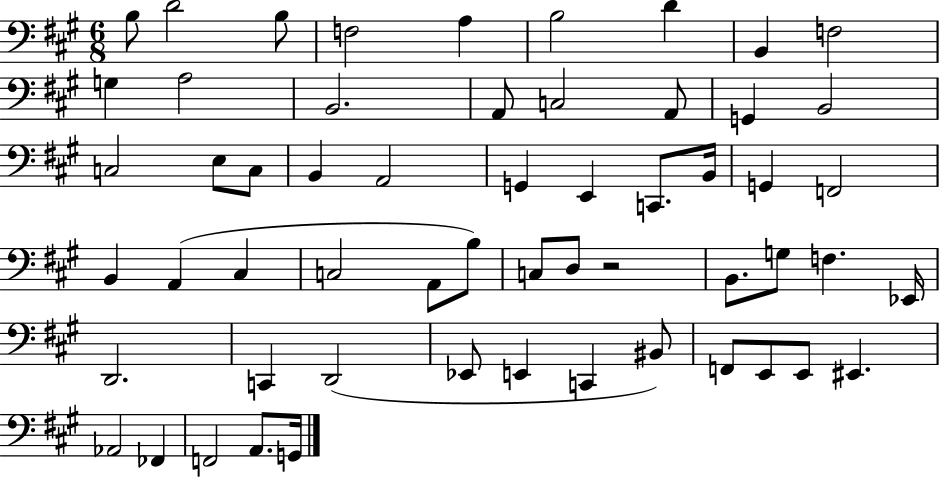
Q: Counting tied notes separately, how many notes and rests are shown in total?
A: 57